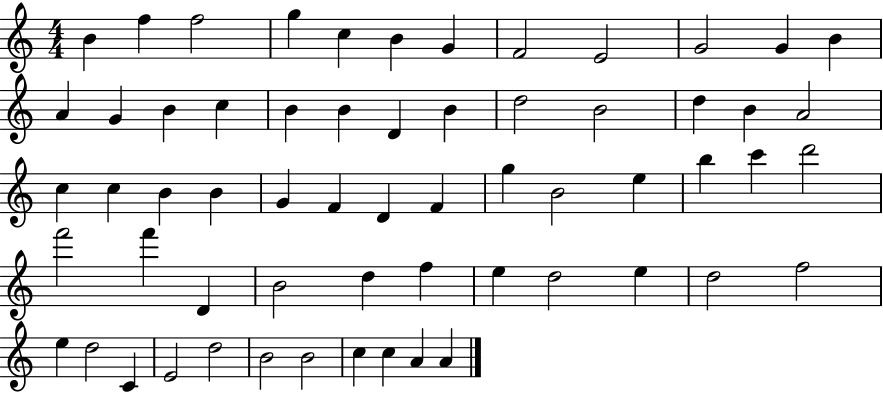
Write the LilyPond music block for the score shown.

{
  \clef treble
  \numericTimeSignature
  \time 4/4
  \key c \major
  b'4 f''4 f''2 | g''4 c''4 b'4 g'4 | f'2 e'2 | g'2 g'4 b'4 | \break a'4 g'4 b'4 c''4 | b'4 b'4 d'4 b'4 | d''2 b'2 | d''4 b'4 a'2 | \break c''4 c''4 b'4 b'4 | g'4 f'4 d'4 f'4 | g''4 b'2 e''4 | b''4 c'''4 d'''2 | \break f'''2 f'''4 d'4 | b'2 d''4 f''4 | e''4 d''2 e''4 | d''2 f''2 | \break e''4 d''2 c'4 | e'2 d''2 | b'2 b'2 | c''4 c''4 a'4 a'4 | \break \bar "|."
}